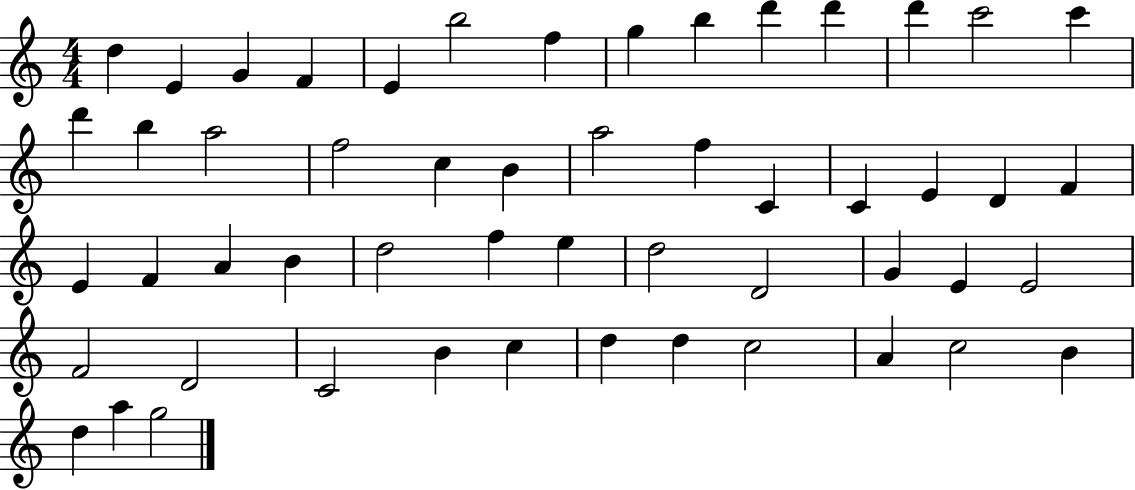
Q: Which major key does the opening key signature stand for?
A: C major